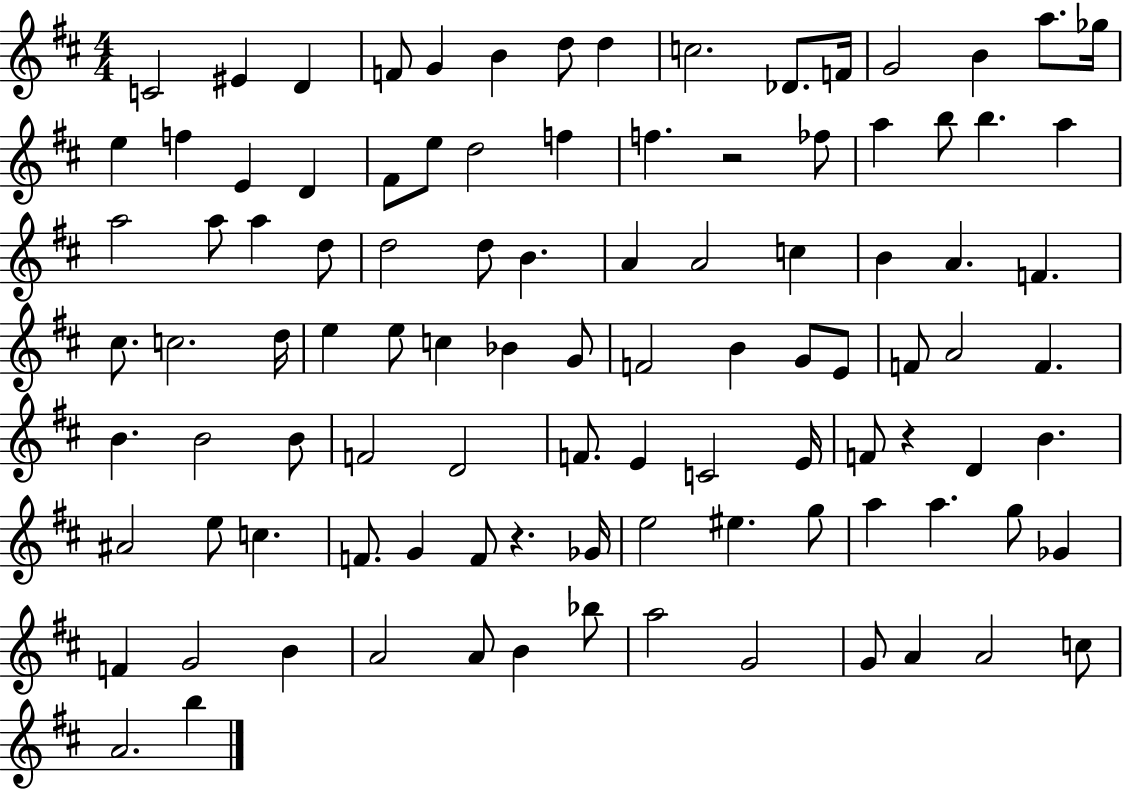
C4/h E#4/q D4/q F4/e G4/q B4/q D5/e D5/q C5/h. Db4/e. F4/s G4/h B4/q A5/e. Gb5/s E5/q F5/q E4/q D4/q F#4/e E5/e D5/h F5/q F5/q. R/h Fb5/e A5/q B5/e B5/q. A5/q A5/h A5/e A5/q D5/e D5/h D5/e B4/q. A4/q A4/h C5/q B4/q A4/q. F4/q. C#5/e. C5/h. D5/s E5/q E5/e C5/q Bb4/q G4/e F4/h B4/q G4/e E4/e F4/e A4/h F4/q. B4/q. B4/h B4/e F4/h D4/h F4/e. E4/q C4/h E4/s F4/e R/q D4/q B4/q. A#4/h E5/e C5/q. F4/e. G4/q F4/e R/q. Gb4/s E5/h E#5/q. G5/e A5/q A5/q. G5/e Gb4/q F4/q G4/h B4/q A4/h A4/e B4/q Bb5/e A5/h G4/h G4/e A4/q A4/h C5/e A4/h. B5/q